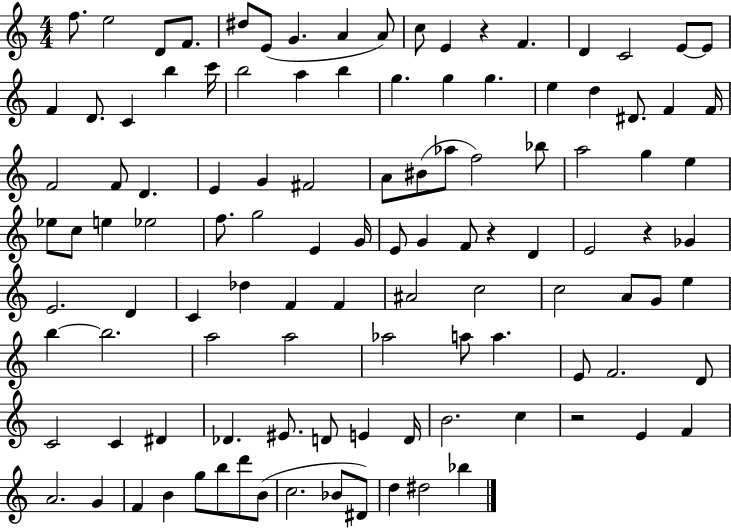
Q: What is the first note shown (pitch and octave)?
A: F5